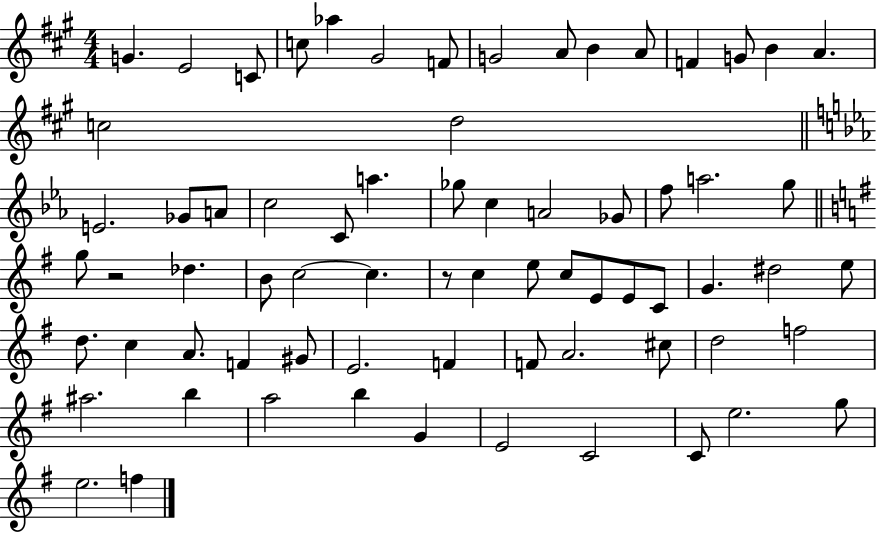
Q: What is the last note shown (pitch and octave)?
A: F5